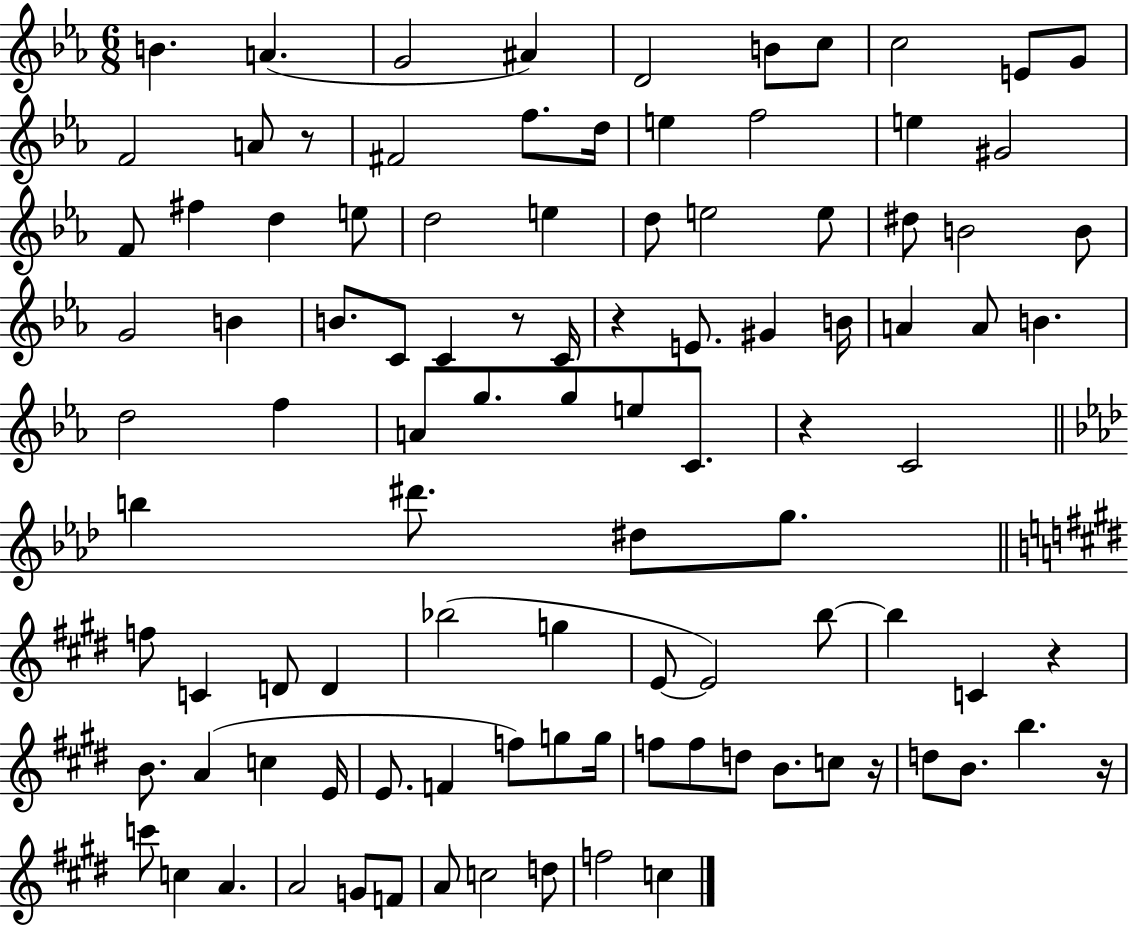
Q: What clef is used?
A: treble